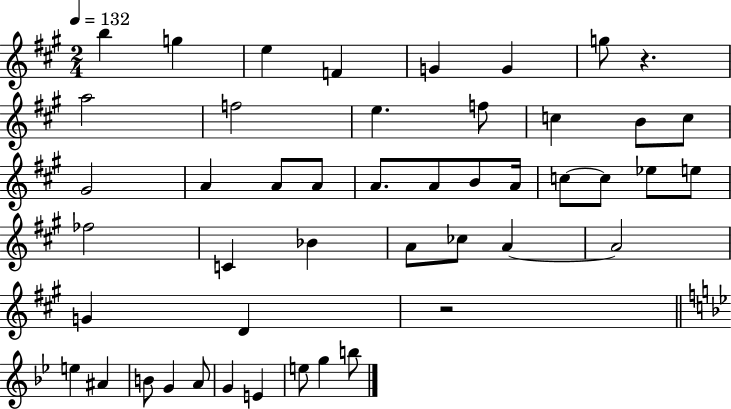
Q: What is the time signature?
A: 2/4